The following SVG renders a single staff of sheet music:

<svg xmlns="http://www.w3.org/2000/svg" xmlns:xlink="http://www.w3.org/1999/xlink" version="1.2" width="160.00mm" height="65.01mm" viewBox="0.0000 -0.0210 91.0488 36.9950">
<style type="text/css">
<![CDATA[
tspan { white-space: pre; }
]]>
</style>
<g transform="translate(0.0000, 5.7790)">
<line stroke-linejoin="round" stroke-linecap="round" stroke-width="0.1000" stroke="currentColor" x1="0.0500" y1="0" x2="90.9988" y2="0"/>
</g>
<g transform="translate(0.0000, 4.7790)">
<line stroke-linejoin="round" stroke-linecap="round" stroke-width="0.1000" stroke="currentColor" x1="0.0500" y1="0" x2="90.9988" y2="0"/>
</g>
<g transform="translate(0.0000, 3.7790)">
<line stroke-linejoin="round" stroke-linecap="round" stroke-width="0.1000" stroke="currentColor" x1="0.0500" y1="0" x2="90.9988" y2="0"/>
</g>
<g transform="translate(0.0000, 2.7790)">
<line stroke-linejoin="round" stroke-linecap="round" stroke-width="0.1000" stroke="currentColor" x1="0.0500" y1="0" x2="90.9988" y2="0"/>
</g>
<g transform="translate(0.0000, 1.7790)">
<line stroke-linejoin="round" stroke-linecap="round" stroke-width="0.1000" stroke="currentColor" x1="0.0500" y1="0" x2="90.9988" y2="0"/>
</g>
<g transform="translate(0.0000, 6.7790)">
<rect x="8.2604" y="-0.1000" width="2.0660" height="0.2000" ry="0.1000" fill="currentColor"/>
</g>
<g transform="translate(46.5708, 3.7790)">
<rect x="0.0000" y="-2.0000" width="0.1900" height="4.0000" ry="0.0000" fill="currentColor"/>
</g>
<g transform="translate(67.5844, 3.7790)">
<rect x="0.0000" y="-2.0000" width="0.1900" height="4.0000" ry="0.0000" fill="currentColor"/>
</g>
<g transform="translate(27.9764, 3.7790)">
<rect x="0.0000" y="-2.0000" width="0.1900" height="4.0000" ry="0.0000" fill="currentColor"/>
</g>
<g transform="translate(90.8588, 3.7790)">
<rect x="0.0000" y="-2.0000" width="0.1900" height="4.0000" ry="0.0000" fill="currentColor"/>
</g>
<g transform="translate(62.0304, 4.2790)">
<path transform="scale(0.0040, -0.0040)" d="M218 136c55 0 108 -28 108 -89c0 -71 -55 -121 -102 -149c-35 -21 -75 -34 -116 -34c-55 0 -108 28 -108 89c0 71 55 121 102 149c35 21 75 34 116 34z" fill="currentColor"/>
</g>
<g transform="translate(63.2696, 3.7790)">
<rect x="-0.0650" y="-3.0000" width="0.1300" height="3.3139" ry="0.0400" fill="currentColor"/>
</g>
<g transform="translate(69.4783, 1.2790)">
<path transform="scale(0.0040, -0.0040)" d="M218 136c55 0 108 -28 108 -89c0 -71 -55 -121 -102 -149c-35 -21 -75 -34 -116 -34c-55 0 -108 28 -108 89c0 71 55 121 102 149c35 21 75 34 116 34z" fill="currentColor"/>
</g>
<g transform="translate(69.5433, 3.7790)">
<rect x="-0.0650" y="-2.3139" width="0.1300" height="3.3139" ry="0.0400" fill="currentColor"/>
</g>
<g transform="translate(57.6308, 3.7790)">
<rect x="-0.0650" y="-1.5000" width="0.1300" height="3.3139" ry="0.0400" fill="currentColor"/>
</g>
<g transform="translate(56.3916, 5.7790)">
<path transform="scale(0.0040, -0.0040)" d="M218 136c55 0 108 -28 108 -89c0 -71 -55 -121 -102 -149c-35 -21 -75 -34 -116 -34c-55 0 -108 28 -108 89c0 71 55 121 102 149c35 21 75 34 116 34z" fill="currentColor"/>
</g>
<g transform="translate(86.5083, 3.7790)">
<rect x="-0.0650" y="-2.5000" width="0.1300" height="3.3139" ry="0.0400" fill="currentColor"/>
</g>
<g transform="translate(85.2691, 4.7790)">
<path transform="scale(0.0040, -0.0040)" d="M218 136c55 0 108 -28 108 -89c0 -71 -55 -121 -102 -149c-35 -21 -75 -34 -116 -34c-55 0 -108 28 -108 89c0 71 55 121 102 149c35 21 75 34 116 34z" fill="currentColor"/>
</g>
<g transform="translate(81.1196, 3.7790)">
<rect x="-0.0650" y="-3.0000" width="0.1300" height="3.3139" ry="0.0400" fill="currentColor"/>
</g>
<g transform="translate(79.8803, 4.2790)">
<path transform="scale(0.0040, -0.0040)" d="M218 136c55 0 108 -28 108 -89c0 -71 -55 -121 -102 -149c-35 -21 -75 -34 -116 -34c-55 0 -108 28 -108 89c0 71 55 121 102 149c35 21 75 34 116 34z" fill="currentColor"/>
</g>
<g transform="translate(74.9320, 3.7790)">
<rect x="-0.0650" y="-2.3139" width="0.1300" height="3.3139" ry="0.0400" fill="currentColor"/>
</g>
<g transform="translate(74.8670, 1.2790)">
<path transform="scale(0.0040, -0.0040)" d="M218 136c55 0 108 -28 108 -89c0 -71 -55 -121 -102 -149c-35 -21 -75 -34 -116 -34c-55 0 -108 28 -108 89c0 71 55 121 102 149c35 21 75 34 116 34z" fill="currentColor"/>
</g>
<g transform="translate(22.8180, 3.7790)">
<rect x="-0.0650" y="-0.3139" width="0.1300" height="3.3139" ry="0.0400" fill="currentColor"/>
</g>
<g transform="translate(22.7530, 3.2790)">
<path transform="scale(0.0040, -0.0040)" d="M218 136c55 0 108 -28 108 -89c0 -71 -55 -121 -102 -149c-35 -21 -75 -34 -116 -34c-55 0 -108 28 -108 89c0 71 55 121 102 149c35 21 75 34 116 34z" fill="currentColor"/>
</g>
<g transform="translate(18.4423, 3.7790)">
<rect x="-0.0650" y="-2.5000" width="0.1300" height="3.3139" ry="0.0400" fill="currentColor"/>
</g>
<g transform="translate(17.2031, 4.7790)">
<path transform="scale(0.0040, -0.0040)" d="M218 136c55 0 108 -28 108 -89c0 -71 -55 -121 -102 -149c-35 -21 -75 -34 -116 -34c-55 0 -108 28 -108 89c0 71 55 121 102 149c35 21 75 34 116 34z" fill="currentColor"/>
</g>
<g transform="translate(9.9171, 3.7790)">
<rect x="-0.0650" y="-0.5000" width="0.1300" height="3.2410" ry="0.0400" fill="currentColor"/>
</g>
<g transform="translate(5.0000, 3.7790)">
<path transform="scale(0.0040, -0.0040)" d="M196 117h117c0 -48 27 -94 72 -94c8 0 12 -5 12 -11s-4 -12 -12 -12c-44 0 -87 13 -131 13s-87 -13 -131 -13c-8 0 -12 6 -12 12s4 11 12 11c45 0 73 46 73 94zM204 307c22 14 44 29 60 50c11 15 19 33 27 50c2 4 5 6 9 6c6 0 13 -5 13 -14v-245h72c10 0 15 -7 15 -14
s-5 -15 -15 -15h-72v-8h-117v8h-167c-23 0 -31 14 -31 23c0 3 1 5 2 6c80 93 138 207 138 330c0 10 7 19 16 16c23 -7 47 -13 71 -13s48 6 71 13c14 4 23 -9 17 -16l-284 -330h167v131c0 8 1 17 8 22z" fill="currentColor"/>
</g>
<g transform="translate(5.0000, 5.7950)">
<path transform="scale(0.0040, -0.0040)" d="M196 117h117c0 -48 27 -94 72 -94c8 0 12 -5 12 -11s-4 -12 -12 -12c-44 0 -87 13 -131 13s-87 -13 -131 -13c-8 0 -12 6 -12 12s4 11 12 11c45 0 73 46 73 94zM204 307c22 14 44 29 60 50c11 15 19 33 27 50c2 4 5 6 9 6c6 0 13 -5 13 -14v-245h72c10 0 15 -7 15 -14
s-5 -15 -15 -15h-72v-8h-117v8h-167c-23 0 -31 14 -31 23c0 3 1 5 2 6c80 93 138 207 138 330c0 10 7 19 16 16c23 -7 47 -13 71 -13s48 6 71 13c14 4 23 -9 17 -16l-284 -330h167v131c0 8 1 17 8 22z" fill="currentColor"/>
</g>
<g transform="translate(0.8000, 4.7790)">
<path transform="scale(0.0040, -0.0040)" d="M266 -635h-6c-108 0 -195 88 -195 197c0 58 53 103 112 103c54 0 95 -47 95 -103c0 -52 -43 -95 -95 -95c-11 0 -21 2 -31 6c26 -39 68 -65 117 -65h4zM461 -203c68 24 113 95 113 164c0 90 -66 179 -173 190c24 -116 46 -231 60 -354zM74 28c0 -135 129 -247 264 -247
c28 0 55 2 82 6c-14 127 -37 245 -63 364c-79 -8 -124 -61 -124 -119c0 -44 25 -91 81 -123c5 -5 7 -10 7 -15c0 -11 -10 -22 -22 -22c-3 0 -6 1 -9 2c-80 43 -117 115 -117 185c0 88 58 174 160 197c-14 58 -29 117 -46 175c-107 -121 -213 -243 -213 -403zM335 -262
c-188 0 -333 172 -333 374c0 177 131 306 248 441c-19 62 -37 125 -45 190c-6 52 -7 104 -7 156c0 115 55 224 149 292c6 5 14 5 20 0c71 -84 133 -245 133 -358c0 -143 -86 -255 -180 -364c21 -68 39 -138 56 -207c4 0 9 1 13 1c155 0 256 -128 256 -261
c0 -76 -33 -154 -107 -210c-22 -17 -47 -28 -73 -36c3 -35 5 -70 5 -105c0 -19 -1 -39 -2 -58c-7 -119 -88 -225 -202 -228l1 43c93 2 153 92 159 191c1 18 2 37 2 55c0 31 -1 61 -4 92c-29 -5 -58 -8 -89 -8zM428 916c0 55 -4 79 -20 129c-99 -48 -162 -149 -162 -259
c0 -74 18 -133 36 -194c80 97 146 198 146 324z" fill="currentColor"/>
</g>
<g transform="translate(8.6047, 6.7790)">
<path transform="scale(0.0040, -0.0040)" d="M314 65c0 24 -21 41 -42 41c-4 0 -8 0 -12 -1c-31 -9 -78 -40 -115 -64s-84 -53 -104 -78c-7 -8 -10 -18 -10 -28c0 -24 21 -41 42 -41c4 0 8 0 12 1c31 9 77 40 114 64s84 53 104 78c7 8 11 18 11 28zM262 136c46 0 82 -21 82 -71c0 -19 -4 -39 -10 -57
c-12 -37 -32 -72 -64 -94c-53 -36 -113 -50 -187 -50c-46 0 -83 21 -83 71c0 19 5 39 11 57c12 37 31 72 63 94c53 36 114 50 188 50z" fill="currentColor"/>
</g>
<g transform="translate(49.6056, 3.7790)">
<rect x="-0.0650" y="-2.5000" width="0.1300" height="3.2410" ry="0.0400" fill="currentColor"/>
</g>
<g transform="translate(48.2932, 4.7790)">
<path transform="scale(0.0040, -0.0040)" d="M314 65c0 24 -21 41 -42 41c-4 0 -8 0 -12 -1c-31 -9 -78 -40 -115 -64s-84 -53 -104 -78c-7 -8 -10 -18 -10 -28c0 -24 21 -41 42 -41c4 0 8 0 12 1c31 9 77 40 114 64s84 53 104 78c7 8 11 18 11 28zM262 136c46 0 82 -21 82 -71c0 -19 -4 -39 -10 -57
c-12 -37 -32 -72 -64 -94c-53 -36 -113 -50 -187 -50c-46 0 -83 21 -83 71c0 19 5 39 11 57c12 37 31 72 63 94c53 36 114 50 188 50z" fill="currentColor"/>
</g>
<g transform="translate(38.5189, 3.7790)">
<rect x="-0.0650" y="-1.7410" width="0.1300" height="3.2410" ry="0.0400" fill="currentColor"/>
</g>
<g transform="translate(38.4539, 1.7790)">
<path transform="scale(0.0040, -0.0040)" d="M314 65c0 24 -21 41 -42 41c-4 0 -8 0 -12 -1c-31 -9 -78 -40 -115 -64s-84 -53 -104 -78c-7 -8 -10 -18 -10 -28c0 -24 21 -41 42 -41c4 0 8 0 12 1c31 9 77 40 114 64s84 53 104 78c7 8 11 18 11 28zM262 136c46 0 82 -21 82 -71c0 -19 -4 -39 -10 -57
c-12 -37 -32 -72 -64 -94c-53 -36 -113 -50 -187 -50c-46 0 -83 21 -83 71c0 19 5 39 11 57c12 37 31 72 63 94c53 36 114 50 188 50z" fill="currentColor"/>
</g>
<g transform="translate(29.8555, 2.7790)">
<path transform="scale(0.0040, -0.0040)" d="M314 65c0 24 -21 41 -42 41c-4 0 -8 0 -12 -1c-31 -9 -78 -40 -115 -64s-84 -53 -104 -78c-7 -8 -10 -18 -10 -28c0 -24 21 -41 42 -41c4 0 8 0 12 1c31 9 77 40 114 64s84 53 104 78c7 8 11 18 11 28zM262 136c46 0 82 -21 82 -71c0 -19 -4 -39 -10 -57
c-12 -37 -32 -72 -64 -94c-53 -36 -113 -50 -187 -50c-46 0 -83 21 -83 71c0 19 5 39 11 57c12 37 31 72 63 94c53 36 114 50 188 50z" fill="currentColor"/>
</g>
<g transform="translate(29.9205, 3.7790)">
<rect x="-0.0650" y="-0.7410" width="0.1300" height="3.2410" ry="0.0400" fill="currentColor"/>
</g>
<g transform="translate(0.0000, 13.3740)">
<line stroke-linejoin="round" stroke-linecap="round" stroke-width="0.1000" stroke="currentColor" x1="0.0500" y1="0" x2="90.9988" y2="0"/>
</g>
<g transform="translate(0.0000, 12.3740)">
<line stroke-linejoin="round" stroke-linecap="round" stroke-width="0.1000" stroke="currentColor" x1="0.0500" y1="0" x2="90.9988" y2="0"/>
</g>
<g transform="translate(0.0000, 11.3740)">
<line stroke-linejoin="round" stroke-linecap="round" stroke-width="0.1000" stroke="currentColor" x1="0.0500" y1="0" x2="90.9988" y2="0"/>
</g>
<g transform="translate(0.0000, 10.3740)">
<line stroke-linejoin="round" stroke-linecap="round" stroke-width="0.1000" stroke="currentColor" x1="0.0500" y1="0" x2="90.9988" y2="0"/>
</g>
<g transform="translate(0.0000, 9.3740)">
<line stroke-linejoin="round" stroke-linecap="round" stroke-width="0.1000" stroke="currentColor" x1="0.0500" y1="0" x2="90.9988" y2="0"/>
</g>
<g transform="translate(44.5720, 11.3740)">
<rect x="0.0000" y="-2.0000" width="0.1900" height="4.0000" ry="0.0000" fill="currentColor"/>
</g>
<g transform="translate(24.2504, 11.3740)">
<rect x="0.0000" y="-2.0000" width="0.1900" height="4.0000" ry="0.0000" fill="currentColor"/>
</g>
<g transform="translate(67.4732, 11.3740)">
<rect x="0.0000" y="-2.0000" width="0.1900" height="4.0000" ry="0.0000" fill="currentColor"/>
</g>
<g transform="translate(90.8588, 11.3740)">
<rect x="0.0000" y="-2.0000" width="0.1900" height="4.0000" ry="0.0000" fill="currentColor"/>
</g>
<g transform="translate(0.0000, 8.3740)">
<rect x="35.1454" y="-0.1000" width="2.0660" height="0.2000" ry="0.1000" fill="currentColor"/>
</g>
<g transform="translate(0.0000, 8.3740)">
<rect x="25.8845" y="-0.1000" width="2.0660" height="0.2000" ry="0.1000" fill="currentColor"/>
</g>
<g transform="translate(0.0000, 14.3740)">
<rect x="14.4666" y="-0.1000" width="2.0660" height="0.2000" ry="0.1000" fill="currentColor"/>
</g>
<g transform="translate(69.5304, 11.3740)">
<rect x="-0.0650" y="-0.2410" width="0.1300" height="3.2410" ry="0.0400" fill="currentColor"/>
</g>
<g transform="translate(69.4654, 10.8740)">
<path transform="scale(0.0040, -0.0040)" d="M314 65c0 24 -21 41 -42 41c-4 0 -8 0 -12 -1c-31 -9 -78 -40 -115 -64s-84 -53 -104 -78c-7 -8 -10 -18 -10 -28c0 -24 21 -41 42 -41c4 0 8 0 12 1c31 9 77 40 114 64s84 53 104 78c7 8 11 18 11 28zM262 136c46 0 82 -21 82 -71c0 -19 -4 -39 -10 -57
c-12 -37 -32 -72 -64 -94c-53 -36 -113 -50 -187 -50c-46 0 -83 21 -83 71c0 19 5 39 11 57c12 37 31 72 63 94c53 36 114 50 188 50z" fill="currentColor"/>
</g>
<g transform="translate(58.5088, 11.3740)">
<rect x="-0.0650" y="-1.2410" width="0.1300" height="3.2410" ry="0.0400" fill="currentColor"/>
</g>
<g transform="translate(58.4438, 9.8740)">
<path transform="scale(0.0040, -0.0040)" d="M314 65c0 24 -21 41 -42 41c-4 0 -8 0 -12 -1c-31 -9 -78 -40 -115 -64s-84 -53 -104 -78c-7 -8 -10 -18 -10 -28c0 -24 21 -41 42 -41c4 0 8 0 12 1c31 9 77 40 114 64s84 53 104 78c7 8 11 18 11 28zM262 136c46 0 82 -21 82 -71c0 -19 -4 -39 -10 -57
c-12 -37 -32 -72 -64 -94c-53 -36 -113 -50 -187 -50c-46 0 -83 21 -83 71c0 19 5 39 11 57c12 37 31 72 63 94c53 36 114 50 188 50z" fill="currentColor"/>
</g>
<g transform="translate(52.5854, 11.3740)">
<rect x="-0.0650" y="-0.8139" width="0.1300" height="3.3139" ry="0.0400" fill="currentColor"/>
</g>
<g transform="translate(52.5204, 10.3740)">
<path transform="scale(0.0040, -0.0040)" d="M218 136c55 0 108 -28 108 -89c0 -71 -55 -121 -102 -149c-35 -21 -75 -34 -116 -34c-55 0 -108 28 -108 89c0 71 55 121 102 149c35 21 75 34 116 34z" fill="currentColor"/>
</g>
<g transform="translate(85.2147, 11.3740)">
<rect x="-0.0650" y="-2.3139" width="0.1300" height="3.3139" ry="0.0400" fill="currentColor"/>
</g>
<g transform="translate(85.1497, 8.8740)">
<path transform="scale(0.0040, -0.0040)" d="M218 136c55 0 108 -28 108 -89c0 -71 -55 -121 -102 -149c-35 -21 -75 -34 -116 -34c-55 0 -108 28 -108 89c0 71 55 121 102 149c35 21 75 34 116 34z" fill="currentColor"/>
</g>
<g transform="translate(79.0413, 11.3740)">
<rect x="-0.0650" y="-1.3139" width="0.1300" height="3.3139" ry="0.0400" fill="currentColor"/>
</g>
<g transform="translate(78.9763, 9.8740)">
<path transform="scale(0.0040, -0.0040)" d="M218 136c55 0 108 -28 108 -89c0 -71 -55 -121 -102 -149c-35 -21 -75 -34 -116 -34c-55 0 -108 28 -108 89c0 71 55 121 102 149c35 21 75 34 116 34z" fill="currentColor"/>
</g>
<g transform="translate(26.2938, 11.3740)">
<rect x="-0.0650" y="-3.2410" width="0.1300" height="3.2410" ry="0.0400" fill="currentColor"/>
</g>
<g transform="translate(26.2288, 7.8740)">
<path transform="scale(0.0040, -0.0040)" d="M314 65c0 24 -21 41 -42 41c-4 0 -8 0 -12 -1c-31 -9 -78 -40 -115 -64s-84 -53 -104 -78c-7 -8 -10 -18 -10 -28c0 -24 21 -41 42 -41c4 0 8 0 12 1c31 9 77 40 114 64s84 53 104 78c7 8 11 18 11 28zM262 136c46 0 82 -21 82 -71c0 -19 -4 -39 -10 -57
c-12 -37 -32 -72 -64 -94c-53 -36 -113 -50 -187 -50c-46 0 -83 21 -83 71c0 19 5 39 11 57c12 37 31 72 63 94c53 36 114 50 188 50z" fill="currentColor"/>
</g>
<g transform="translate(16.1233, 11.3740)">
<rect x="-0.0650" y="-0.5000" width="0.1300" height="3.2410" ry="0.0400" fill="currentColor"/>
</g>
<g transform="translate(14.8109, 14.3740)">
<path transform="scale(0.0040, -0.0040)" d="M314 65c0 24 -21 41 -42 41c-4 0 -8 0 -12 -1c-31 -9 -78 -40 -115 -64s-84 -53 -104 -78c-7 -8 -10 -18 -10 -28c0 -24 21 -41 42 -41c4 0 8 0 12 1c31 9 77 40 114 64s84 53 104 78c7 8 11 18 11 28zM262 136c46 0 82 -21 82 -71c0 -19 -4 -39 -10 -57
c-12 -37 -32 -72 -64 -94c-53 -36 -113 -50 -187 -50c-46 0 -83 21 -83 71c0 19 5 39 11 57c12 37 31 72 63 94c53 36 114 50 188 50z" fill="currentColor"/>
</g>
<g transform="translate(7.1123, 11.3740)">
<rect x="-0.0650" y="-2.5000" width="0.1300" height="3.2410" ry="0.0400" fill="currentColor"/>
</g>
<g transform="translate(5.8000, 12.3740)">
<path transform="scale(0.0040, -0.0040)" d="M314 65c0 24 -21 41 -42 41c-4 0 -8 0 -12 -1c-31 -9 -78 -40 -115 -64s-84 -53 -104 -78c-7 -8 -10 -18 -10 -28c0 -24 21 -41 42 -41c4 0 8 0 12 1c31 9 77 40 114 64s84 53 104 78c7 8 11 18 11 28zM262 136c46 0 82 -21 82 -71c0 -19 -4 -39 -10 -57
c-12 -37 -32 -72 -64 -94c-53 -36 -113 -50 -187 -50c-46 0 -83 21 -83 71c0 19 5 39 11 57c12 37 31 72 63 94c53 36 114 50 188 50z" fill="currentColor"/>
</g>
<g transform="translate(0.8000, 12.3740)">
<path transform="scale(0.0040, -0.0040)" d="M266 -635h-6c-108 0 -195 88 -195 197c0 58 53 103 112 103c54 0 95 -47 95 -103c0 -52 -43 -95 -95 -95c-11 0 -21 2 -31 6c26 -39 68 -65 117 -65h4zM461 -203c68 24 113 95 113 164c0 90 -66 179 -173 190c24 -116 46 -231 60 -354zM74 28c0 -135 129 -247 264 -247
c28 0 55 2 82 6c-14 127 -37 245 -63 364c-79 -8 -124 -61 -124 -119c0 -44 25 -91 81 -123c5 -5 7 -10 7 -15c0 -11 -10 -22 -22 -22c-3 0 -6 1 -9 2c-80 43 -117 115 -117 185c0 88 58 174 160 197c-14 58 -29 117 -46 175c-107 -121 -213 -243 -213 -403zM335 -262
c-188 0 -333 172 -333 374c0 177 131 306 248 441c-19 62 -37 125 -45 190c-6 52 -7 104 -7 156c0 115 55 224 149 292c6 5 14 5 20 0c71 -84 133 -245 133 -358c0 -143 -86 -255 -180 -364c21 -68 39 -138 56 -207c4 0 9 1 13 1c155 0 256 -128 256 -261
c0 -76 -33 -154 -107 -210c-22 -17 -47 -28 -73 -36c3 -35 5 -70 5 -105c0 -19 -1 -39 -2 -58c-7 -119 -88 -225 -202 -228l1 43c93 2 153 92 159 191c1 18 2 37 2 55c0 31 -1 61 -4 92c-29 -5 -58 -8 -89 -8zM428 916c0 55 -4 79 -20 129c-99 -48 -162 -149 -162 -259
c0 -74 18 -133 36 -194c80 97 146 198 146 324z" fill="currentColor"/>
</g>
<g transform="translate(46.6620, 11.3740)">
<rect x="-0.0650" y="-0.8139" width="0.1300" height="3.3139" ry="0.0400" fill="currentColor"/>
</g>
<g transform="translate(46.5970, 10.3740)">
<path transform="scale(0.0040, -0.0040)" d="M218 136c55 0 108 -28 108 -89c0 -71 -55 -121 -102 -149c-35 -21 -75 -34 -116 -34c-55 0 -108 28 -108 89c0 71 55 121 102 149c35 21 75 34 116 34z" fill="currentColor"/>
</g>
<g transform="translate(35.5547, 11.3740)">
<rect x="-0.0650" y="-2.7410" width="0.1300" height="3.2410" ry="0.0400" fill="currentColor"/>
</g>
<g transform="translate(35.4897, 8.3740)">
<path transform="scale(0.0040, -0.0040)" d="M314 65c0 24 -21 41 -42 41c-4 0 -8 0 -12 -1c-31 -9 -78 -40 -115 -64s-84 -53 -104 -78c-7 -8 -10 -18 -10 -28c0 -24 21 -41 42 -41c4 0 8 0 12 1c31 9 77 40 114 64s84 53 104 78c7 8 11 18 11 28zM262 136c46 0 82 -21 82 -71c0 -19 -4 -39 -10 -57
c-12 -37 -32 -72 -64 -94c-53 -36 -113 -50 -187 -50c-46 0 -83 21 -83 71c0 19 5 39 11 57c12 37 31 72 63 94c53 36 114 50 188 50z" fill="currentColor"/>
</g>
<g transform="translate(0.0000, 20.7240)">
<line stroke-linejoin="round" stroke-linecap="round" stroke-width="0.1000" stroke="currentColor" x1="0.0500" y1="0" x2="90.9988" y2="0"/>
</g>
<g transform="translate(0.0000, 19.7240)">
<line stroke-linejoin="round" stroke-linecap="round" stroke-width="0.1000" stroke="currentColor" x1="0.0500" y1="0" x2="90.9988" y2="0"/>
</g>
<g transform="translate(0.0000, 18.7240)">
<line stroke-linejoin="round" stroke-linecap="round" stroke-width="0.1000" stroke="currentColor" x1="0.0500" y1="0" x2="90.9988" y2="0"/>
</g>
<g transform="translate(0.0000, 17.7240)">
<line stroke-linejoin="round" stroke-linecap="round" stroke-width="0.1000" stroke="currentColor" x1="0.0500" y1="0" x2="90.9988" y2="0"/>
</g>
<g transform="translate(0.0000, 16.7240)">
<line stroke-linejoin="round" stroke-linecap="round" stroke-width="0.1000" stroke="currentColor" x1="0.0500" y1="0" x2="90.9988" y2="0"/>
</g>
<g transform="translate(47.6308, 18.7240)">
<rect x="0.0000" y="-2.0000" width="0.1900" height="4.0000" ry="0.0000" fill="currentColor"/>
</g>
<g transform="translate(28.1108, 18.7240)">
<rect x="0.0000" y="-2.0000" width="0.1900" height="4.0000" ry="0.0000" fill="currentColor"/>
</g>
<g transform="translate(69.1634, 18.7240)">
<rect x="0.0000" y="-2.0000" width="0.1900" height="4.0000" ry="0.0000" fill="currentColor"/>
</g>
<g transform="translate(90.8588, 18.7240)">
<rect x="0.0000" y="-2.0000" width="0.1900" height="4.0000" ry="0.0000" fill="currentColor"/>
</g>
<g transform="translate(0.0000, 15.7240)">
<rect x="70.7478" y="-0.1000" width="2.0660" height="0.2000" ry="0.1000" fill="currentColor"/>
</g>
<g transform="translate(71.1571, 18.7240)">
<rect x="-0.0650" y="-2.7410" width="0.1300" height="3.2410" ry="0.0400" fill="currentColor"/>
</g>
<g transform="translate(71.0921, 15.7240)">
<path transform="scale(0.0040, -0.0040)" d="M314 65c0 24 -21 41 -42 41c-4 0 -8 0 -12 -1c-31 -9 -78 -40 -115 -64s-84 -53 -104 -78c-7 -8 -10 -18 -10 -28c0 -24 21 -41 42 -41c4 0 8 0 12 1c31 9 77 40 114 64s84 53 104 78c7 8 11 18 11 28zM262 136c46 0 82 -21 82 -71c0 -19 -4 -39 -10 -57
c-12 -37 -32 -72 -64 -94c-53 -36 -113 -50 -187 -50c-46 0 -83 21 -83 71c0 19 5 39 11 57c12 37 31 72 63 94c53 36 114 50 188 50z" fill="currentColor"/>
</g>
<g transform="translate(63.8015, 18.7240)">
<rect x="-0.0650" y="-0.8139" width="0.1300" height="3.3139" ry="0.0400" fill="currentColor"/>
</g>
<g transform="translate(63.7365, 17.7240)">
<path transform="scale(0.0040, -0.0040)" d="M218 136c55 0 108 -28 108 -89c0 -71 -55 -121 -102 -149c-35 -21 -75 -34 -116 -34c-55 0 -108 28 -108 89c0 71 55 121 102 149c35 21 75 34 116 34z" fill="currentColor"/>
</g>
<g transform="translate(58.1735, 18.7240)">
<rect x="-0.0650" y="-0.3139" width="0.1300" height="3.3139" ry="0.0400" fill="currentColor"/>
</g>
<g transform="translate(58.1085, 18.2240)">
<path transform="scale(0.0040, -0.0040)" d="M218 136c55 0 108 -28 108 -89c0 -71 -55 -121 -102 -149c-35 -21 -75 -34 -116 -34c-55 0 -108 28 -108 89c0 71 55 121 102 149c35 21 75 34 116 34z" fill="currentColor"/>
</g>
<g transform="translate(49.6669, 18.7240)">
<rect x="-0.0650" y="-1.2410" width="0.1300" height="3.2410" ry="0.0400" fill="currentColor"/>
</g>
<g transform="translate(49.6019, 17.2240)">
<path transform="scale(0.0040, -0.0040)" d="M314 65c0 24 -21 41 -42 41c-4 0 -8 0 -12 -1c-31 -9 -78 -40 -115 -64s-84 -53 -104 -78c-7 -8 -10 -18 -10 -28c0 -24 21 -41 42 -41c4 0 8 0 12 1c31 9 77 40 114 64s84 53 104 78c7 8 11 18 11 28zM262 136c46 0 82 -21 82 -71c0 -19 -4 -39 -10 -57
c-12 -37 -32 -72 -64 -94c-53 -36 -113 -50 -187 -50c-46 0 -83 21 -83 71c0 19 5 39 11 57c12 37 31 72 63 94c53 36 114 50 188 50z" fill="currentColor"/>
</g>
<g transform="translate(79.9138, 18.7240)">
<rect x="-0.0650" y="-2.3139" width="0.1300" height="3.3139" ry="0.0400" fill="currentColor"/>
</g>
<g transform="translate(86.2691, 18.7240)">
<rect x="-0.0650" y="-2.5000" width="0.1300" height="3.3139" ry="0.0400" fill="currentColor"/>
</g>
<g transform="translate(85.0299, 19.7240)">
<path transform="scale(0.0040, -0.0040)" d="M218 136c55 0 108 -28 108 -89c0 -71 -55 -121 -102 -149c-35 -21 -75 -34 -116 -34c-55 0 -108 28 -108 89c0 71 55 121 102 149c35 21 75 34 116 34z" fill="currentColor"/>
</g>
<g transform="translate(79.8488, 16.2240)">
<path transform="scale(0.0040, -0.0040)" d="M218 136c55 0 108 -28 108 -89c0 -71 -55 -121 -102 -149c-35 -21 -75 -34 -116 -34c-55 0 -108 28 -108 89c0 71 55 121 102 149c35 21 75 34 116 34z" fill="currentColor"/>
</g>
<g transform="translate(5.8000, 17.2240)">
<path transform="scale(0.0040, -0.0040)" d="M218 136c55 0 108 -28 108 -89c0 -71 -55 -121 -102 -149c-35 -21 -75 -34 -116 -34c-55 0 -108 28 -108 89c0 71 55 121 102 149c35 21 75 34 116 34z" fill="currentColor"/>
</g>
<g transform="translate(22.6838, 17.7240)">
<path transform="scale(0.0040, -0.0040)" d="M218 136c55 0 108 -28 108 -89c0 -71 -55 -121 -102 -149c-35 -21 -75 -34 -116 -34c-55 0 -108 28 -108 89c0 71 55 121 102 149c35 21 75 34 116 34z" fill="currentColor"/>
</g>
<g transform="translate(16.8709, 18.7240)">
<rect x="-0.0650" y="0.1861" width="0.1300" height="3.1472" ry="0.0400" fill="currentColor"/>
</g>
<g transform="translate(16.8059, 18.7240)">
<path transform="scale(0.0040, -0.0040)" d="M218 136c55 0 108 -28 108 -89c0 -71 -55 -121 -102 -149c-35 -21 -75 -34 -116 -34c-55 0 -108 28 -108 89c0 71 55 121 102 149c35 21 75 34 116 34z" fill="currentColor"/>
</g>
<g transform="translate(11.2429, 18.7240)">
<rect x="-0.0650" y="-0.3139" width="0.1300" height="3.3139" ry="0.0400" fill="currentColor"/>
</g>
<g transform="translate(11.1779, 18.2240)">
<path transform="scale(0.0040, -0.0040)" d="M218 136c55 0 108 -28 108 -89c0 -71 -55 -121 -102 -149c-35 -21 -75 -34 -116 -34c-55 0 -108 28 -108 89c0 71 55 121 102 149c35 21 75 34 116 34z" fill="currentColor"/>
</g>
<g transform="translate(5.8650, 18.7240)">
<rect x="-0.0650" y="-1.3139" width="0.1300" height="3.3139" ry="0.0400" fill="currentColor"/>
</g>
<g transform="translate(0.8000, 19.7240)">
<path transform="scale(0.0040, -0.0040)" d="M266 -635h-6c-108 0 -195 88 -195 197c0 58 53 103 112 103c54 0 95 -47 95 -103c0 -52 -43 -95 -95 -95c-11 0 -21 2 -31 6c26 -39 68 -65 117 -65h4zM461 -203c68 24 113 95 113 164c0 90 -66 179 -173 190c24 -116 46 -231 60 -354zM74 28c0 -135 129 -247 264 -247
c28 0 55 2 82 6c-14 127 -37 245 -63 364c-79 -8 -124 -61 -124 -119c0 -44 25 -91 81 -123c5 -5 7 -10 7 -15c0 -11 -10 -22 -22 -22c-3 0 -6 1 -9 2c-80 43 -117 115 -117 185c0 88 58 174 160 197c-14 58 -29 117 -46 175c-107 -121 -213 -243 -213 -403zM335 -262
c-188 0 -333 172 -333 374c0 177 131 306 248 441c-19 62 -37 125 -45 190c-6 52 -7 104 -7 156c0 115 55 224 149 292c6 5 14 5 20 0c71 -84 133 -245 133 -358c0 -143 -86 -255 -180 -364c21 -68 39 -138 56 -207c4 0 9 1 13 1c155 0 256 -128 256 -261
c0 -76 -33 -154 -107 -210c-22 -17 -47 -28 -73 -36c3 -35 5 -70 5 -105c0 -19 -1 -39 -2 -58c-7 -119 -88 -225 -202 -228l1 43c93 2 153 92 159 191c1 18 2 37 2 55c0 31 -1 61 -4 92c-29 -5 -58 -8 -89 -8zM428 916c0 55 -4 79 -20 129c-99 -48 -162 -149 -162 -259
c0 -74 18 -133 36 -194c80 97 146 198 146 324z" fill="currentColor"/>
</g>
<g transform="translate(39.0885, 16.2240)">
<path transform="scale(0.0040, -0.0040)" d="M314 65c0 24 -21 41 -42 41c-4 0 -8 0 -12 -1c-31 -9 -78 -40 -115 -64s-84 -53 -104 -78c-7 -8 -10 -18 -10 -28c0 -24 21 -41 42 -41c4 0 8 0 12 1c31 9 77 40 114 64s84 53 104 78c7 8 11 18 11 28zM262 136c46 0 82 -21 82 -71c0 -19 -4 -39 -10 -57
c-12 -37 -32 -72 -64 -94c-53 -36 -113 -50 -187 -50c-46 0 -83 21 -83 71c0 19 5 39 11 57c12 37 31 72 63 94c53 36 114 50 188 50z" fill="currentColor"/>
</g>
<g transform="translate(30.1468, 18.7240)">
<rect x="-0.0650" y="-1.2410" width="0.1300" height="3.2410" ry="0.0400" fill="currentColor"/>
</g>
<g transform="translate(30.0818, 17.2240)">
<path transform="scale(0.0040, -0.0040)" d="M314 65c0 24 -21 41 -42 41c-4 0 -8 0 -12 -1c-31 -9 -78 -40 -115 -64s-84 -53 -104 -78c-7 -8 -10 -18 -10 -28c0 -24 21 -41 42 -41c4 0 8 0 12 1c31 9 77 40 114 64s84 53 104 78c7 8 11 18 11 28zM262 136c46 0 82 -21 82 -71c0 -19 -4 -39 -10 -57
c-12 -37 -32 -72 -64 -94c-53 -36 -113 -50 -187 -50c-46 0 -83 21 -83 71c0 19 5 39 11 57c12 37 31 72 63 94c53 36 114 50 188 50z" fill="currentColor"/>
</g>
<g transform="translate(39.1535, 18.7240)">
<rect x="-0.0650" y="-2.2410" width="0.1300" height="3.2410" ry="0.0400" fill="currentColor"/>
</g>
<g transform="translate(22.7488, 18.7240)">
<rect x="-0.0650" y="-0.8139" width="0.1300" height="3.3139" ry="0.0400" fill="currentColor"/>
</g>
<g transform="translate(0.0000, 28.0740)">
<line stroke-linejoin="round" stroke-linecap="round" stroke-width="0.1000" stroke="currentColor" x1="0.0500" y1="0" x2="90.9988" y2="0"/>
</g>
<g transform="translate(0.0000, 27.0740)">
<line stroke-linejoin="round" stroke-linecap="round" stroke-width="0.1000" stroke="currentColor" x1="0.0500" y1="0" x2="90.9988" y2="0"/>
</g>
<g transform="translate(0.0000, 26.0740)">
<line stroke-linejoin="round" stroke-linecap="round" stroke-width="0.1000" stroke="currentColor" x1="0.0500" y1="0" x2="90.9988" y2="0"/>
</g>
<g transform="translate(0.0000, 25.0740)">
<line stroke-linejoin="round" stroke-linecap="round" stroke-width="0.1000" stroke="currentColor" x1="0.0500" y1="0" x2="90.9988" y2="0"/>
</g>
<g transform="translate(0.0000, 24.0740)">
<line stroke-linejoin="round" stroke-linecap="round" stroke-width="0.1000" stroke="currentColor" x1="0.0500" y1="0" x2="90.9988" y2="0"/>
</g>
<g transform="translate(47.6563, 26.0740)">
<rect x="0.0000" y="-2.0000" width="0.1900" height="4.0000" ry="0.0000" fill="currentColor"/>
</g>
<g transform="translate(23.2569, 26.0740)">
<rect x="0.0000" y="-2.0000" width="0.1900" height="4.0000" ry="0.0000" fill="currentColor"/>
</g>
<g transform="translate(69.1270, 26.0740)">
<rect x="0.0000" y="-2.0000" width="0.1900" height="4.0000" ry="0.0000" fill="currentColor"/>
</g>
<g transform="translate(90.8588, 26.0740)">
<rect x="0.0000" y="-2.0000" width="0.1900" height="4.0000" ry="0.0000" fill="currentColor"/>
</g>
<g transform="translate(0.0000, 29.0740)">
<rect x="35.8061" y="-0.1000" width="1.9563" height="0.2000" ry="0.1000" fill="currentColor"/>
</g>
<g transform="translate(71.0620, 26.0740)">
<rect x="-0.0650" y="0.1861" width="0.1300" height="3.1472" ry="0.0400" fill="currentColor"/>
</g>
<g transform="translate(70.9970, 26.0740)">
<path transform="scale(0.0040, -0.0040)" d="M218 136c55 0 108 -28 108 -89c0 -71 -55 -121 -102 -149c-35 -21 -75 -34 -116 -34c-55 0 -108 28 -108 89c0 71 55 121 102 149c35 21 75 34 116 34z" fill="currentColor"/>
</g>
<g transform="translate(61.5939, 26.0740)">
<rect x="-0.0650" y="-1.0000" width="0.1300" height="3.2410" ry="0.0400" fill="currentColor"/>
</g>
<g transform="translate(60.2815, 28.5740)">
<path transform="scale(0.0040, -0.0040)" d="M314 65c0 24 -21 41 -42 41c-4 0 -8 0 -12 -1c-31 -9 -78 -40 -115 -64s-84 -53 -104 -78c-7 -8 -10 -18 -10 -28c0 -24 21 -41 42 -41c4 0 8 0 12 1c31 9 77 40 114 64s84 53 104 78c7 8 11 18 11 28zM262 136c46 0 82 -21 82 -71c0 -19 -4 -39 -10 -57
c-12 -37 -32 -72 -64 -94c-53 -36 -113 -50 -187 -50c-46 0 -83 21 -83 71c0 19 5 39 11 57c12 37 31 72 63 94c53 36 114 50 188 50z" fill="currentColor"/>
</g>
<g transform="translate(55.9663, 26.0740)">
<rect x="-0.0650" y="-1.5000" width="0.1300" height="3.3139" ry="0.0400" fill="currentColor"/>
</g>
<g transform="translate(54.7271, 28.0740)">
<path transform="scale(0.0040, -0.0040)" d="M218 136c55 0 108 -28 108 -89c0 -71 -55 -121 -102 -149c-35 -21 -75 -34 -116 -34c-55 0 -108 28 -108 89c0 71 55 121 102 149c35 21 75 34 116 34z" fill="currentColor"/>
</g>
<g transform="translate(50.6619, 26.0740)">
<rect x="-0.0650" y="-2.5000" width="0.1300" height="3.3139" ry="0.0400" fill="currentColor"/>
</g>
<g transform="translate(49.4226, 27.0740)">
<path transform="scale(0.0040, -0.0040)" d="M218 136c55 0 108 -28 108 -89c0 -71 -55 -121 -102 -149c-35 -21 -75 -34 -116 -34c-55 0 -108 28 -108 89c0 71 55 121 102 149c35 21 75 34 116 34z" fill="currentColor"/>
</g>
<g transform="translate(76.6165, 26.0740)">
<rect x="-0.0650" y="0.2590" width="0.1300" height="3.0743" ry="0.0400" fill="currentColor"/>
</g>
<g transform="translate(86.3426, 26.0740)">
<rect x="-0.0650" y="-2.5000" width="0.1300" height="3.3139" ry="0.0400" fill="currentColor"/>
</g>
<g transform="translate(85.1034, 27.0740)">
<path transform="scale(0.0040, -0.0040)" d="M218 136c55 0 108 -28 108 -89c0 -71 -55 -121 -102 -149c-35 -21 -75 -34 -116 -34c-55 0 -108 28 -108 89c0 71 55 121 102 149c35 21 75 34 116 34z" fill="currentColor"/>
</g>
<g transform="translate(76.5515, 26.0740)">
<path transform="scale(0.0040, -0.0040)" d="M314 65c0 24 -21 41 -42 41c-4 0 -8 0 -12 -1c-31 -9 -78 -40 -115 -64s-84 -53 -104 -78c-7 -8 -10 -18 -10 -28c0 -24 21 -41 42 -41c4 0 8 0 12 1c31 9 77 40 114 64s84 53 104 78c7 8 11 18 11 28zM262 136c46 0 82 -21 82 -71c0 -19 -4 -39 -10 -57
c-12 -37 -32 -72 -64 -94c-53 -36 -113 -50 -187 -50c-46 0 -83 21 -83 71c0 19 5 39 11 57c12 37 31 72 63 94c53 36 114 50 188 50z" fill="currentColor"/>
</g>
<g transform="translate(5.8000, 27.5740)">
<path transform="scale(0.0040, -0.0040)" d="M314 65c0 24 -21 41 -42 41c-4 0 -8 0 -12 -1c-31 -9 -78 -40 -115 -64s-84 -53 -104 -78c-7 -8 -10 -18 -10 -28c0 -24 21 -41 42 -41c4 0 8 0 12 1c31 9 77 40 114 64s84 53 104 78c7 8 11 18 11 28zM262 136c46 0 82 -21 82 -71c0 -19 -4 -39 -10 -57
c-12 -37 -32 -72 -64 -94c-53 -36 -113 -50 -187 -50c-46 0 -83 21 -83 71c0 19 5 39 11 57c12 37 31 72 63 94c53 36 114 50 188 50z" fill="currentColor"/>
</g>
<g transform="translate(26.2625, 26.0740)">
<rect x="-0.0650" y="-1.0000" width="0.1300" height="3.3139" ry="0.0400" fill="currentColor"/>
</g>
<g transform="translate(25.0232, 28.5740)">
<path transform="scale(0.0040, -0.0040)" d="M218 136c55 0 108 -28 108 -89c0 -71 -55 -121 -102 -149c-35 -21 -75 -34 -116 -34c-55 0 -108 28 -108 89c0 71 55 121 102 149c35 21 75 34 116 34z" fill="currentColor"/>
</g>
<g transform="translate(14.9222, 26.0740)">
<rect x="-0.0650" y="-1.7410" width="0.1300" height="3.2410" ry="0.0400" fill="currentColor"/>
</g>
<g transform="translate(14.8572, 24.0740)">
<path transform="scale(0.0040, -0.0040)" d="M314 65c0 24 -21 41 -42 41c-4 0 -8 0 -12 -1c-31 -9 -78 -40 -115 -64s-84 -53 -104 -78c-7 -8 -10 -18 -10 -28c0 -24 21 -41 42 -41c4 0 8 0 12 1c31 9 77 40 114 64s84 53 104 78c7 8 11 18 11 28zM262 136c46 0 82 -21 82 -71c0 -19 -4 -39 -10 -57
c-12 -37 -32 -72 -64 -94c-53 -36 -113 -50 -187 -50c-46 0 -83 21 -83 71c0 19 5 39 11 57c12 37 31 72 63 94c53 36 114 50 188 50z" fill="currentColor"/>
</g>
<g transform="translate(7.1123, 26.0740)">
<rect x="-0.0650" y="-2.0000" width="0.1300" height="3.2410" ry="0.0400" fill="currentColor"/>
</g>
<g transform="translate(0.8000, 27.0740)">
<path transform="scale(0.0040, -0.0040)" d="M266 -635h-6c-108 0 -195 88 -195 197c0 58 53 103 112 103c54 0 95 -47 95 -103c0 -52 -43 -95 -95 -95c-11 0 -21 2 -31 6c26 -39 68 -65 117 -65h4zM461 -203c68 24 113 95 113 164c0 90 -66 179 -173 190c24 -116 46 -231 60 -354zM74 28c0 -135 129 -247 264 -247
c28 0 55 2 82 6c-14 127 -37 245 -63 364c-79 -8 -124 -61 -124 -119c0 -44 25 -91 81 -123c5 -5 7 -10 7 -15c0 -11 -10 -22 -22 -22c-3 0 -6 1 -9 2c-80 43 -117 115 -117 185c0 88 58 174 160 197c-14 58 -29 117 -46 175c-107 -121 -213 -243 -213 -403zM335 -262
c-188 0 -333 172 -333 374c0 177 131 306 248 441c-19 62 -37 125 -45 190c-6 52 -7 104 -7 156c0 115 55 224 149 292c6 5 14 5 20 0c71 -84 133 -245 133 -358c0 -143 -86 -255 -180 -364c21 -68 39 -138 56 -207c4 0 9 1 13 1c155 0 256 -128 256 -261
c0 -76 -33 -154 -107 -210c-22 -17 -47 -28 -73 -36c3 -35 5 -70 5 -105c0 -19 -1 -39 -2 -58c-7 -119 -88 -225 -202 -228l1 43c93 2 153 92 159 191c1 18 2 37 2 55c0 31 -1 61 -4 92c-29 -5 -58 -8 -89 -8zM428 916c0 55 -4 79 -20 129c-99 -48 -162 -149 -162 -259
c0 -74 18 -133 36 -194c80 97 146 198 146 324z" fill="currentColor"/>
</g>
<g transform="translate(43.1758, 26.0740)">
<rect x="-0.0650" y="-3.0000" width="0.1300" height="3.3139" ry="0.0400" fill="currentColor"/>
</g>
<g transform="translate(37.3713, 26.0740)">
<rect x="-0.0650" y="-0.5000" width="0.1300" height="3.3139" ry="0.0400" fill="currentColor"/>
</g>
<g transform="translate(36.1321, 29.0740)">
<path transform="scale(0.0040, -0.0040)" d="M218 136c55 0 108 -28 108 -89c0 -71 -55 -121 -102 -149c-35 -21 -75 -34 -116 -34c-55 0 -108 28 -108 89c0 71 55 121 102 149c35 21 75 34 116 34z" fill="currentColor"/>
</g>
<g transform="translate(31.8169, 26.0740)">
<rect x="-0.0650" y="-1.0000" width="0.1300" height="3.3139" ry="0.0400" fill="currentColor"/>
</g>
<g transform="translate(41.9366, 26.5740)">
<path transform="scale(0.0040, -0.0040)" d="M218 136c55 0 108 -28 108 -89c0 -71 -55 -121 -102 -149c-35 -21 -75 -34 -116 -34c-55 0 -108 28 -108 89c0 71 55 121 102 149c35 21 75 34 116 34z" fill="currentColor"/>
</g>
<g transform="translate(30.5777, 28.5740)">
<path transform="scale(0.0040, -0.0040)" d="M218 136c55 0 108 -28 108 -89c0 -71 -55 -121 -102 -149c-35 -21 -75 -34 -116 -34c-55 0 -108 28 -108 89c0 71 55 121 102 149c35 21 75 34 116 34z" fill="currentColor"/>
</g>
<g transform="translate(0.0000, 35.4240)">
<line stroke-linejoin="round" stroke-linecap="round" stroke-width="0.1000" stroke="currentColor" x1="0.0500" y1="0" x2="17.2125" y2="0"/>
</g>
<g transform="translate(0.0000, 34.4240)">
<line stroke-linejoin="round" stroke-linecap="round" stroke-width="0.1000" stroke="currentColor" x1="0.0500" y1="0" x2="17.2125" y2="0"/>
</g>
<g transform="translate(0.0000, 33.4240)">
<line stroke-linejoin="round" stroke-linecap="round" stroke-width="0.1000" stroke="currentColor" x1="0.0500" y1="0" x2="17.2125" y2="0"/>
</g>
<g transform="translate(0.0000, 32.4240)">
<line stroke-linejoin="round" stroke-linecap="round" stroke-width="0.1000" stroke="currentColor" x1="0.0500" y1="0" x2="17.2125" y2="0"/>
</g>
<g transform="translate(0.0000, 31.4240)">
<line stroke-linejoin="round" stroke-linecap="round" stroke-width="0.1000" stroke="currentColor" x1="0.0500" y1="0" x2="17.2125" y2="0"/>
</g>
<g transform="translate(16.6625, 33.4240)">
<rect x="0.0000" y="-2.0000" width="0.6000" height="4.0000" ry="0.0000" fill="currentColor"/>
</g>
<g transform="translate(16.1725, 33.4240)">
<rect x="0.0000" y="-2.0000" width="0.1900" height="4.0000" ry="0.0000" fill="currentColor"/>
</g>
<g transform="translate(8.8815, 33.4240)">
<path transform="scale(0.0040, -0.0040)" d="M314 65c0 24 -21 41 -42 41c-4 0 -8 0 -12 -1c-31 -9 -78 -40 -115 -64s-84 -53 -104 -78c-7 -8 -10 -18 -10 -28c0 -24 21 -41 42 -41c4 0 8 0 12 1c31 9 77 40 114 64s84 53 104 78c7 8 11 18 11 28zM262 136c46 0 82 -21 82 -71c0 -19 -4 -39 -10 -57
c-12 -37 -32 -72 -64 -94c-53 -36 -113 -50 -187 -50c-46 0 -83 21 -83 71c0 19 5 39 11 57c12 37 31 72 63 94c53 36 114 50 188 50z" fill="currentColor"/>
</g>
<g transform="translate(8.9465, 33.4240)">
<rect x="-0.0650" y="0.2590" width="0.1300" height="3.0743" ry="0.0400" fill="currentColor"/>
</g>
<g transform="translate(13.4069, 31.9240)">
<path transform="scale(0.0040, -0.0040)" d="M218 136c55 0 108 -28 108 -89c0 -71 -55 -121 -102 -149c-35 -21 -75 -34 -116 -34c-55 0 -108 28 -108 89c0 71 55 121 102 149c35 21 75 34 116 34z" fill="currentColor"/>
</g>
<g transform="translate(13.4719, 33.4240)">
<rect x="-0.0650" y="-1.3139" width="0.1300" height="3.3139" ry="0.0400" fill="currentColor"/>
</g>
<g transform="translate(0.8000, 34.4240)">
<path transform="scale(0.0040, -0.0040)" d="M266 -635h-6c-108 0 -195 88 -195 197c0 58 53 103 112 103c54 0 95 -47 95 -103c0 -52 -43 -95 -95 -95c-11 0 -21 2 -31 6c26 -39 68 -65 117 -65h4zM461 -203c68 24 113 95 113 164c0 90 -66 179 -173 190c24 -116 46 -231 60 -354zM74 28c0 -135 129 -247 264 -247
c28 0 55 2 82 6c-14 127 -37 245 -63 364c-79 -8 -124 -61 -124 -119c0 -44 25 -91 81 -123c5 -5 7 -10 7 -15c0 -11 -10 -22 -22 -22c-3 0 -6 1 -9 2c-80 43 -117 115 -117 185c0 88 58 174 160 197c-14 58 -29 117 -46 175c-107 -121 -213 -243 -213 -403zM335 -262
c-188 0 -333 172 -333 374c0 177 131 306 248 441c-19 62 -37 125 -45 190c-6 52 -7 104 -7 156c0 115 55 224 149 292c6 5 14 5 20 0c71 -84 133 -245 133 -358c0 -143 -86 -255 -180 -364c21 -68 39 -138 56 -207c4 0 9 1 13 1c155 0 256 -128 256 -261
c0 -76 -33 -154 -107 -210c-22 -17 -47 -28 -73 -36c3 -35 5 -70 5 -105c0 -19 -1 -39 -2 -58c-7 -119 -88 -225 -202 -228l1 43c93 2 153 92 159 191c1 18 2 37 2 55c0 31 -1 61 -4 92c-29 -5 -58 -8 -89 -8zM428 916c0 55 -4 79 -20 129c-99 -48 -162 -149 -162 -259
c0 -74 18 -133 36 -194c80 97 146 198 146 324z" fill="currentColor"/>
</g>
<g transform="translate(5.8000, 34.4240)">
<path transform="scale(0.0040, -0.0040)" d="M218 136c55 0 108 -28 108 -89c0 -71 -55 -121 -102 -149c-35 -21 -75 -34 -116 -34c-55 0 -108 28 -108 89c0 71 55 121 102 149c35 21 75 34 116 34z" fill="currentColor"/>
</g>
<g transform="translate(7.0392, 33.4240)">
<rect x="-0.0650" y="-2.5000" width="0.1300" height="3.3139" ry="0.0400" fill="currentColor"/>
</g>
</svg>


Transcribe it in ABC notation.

X:1
T:
M:4/4
L:1/8
K:C
C4 G2 c2 | d4 f4 | G4 E2 A2 | g2 g2 A2 G2 |
G4 C4 | b4 a4 | d2 d2 e4 | c4 e2 g2 |
e2 c2 B2 d2 | e4 g4 | e4 c2 d2 | a4 g2 G2 |
F4 f4 | D2 D2 C2 A2 | G2 E2 D4 | B2 B4 G2 |
G2 B4 e2 |]